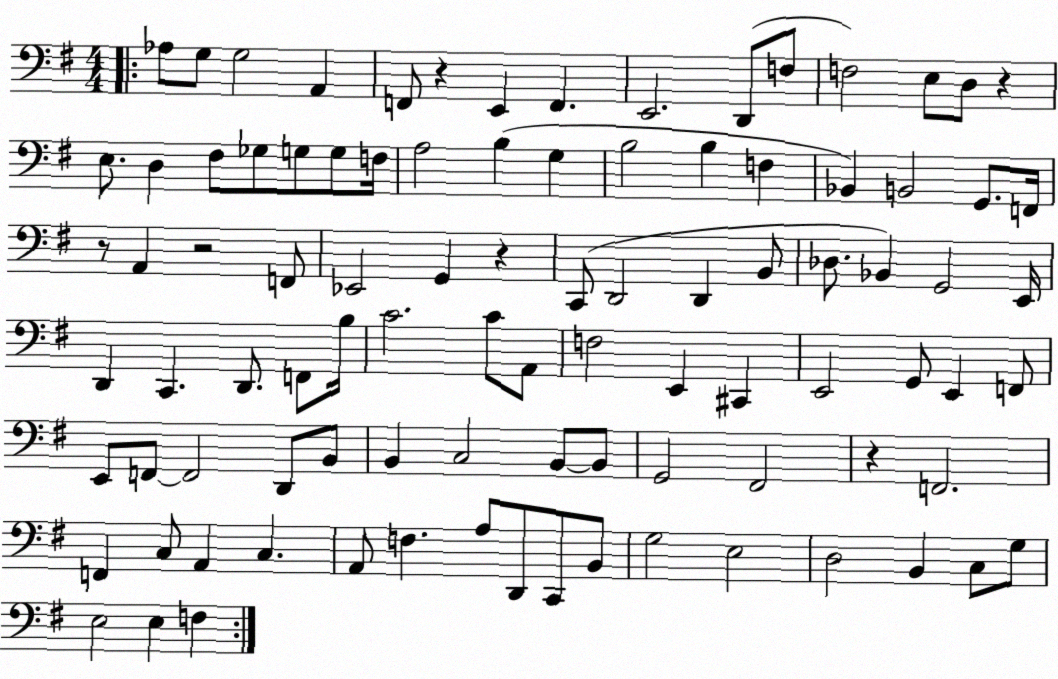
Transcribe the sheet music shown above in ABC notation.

X:1
T:
M:4/4
L:1/8
K:G clef=bass
|: _A, G, G,4 =A,,2 | =F,, z2 E,,2 =F,,3 | E,,6 (D,, =F, | =F,4) E, D, z2 |
E,3/2 D,2 F, _G, =G, =G, =F,/2 | A,4 (B,2 G,2 | B,4 B,2 =F,2 | _B,,2) =B,,4 G,,3/2 =F,,/2 |
z A,,2 z4 =F,, | _E,,4 G,,2 z2 | (C,, D,,4 D,,2 B,, | _D,3/2 _B,,2) G,,4 E,,/2 |
D,,2 C,,3 D,,3/2 =F,, B,/2 | C6 C A,, | =F,4 E,,2 ^C,,2 | E,,4 G,, E,,2 =F,, |
E,, =F,,- =F,,4 D,, B,, | B,,2 C,4 B,,- B,, | G,,4 F,,4 | z2 =F,,6 |
=F,,2 C, A,,2 C,3 | A,, =F,3 A, D,, C,, B,, | G,4 E,4 | D,4 B,,2 C, G, |
E,4 E,2 =F,2 :|